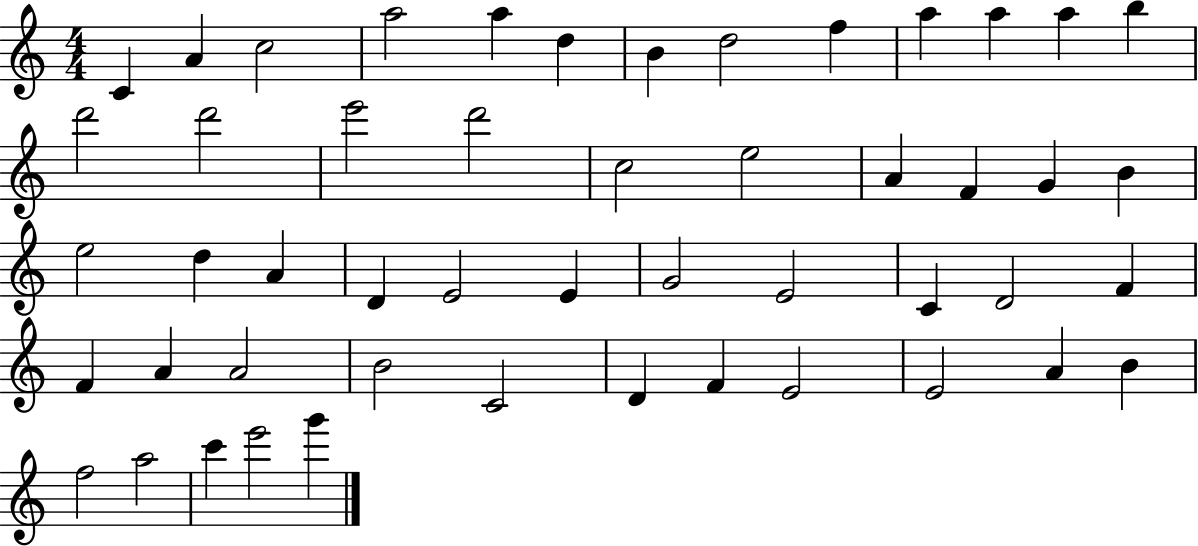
X:1
T:
M:4/4
L:1/8
K:C
C2 A2 c4 | a4 a2 d2 | B2 d4 f2 | a2 a2 a2 b2 |
d'4 d'4 | e'4 d'4 | c4 e4 | A2 F2 G2 B2 |
e4 d2 A2 | D2 E4 E2 | G4 E4 | C2 D4 F2 |
F2 A2 A4 | B4 C4 | D2 F2 E4 | E4 A2 B2 |
f4 a4 | c'2 e'4 g'2 |]